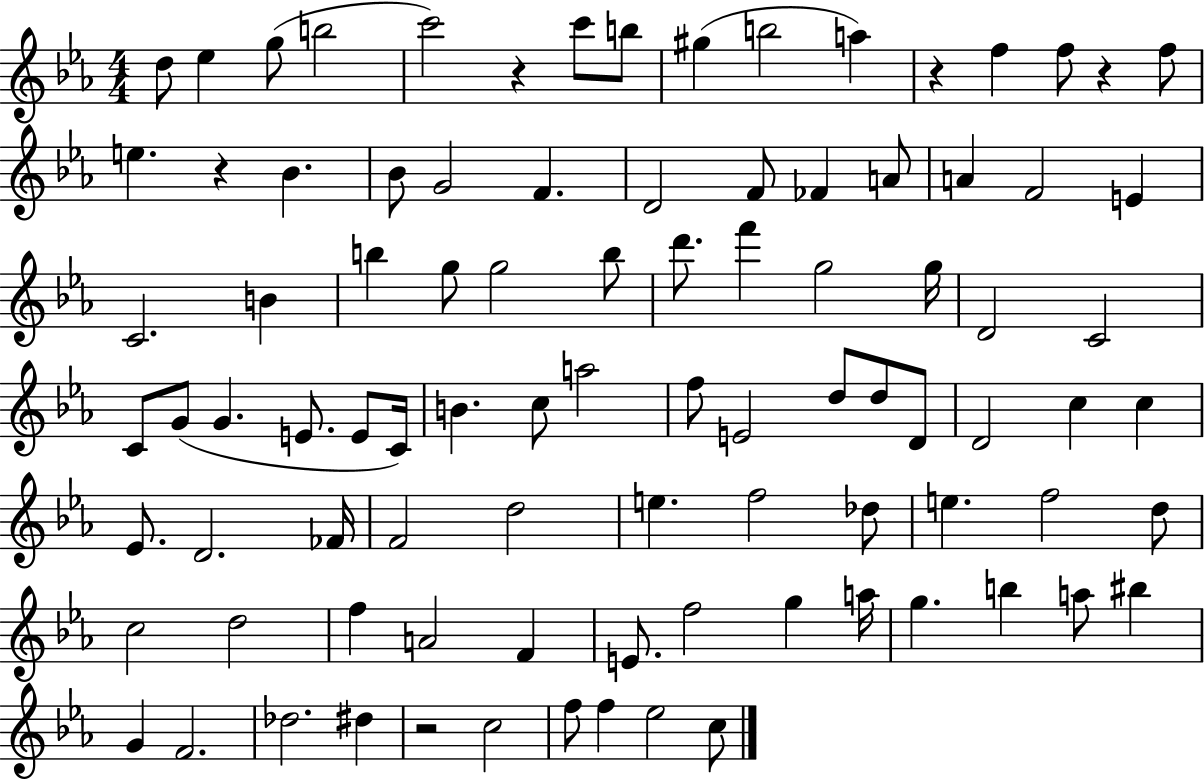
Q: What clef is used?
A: treble